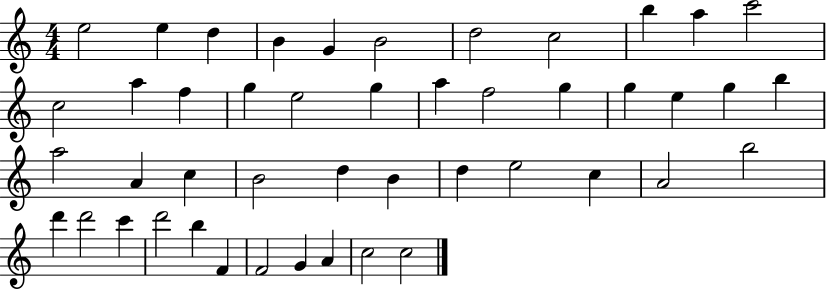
E5/h E5/q D5/q B4/q G4/q B4/h D5/h C5/h B5/q A5/q C6/h C5/h A5/q F5/q G5/q E5/h G5/q A5/q F5/h G5/q G5/q E5/q G5/q B5/q A5/h A4/q C5/q B4/h D5/q B4/q D5/q E5/h C5/q A4/h B5/h D6/q D6/h C6/q D6/h B5/q F4/q F4/h G4/q A4/q C5/h C5/h